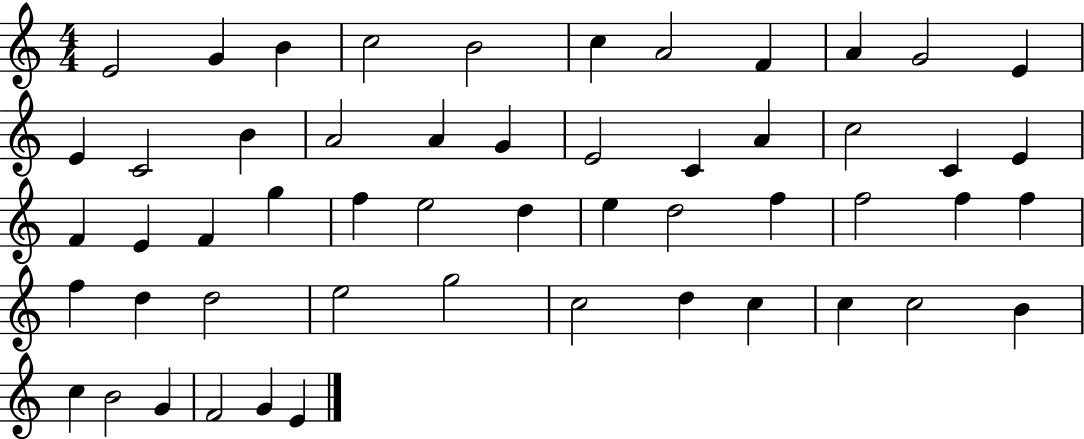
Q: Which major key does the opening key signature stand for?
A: C major